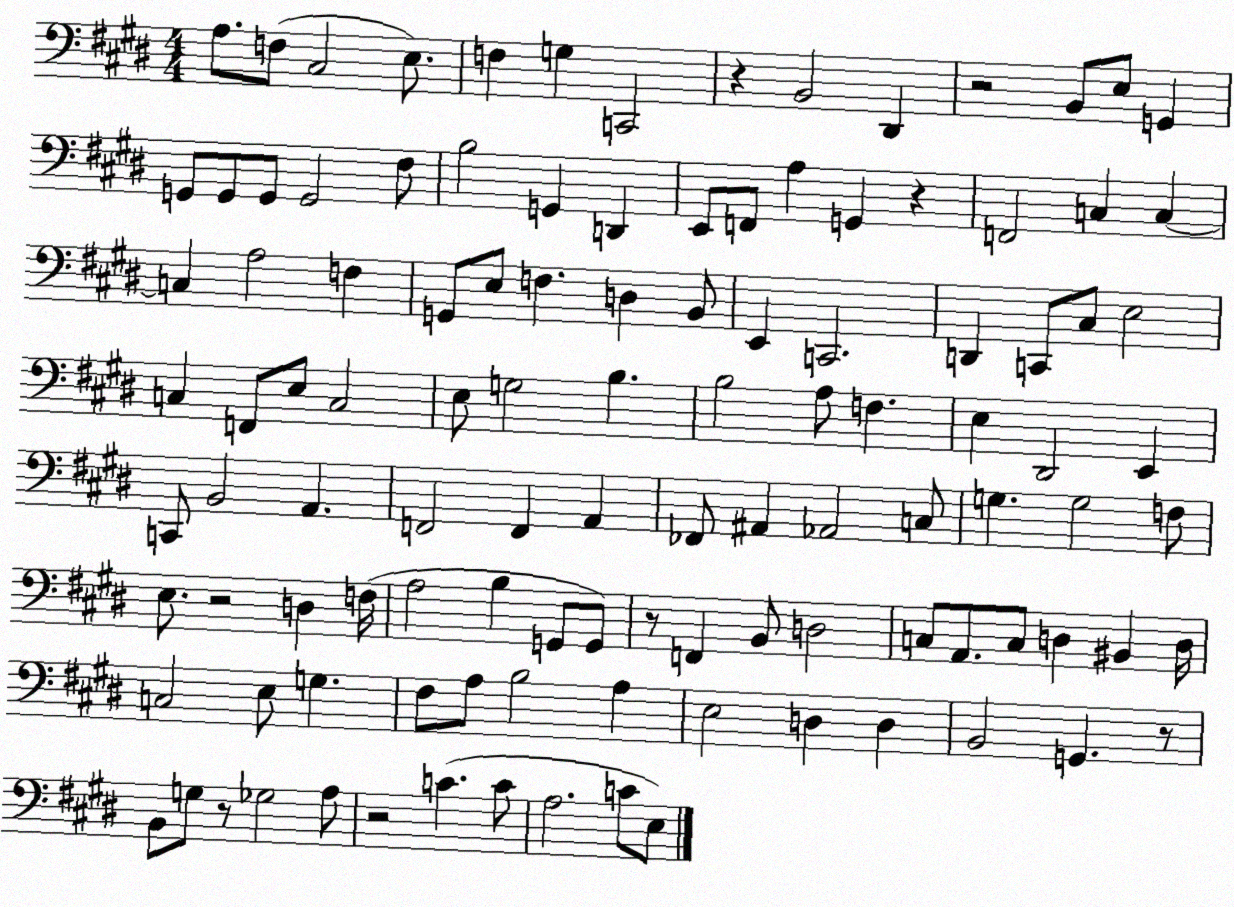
X:1
T:
M:4/4
L:1/8
K:E clef=bass
A,3/2 (=F, C,4 E,3/2) | =F,2 =G,2 =C,,4 | z2 B,,4 D,,2 | z4 B,, E, =G,,2 |
=G,, =G,, =G,, =G,,4 F, | B,4 =G,,2 =D,,2 | E,, =F,, A,2 =G,,2 z2 | =F,,4 =C,2 =C,2- |
=C,2 A,4 =F,2 | =G,, E, =F,3 =D,2 B,, | E,,2 =C,,6 | =D,,2 =C,, ^C, E,4 |
=C,2 =F,, E, =C,4 | E, =G,4 B,3 | B,4 A, =F,3 | E,2 D,,4 E,,2 |
=C,, B,,4 A,,3 | =F,,4 =F,,2 A,,2 | _F,, ^A,,2 _A,,4 =C, | =G,3 =G,4 =F, |
E,3/2 z4 =D,2 (=F,/2 | A,4 B,2 =G,, =G,,) | z =F,,2 B,, =D,4 | =C, A,,3/2 =C, =D,2 ^B,,2 =D,/2 |
=C,4 E, =G,3 | F, A, B,4 A,2 | E,4 =D,2 =D,2 | B,,4 =G,,3 z |
B,, =G, z _G,4 A, | z4 (=C3 =C | A,6 =C E,) |]